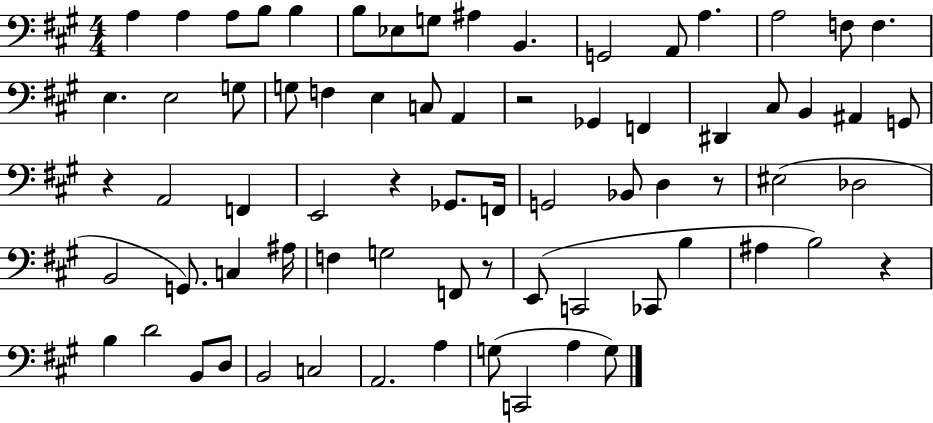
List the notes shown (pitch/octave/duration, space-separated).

A3/q A3/q A3/e B3/e B3/q B3/e Eb3/e G3/e A#3/q B2/q. G2/h A2/e A3/q. A3/h F3/e F3/q. E3/q. E3/h G3/e G3/e F3/q E3/q C3/e A2/q R/h Gb2/q F2/q D#2/q C#3/e B2/q A#2/q G2/e R/q A2/h F2/q E2/h R/q Gb2/e. F2/s G2/h Bb2/e D3/q R/e E#3/h Db3/h B2/h G2/e. C3/q A#3/s F3/q G3/h F2/e R/e E2/e C2/h Cb2/e B3/q A#3/q B3/h R/q B3/q D4/h B2/e D3/e B2/h C3/h A2/h. A3/q G3/e C2/h A3/q G3/e